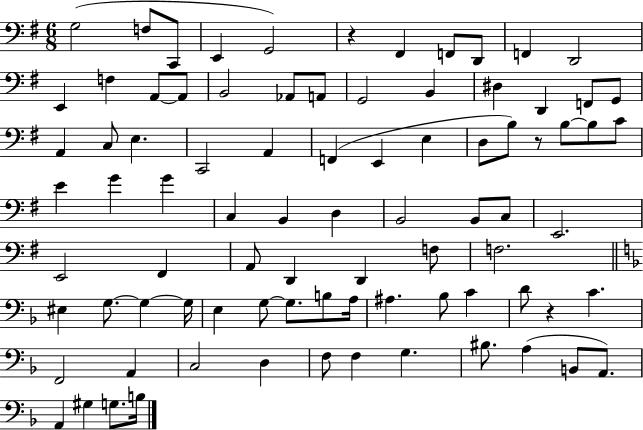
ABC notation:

X:1
T:
M:6/8
L:1/8
K:G clef=bass
(G,4 =F, C,, | E,,2 G,,4) | z2 F,,2 =F,, D,, | =F,,2 D,,4 |
E,,2 =F,2 A,,- A,, | B,,4 _A,, =A,, | G,,4 B,,2 | ^D,2 =D,,2 =F,, G,, |
A,,2 C, E,3 | C,,4 A,,2 | (=F,,2 E,,2 E,2 | D, B,) z B,- B, C |
E2 G2 G2 | C,2 B,,2 D,2 | B,,4 B,, C, | E,,6 |
E,,4 F,,2 | A,, D,,2 D,,2 =F, | =F,6 ||
K:F clef=bass
^E,2 G,3/2- G,2- G,/2 | E,2 G,- G,3/2 =B, A,/2 | ^A,3 B, C2 | D z2 C3 |
F,,4 A,,2 | C,4 D,2 | F, F,2 G,3 | ^B,3/2 (A,2 =B,, A,,3/2) |
A,,2 ^G,2 =G,3/2 =B,/2 |]